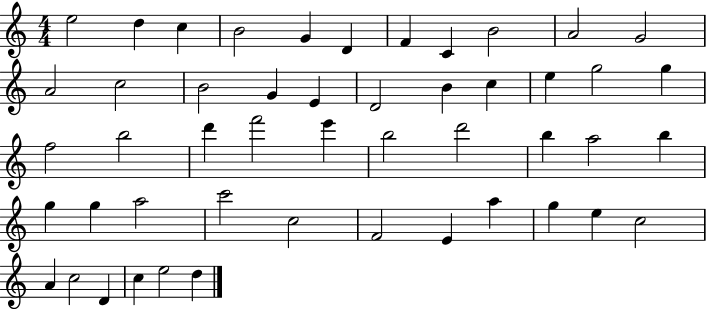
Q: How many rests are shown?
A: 0